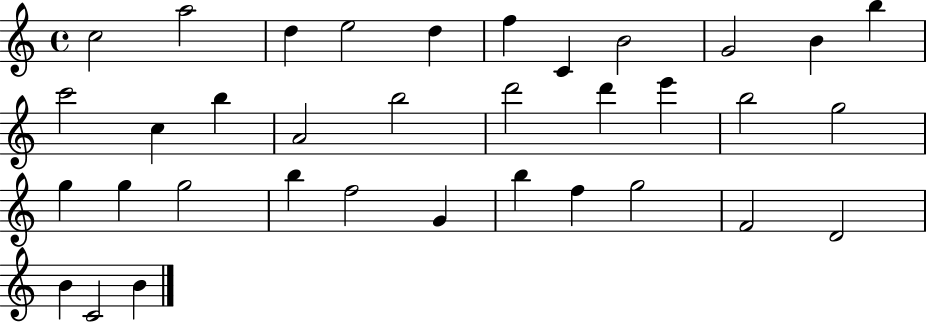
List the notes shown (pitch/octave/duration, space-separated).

C5/h A5/h D5/q E5/h D5/q F5/q C4/q B4/h G4/h B4/q B5/q C6/h C5/q B5/q A4/h B5/h D6/h D6/q E6/q B5/h G5/h G5/q G5/q G5/h B5/q F5/h G4/q B5/q F5/q G5/h F4/h D4/h B4/q C4/h B4/q